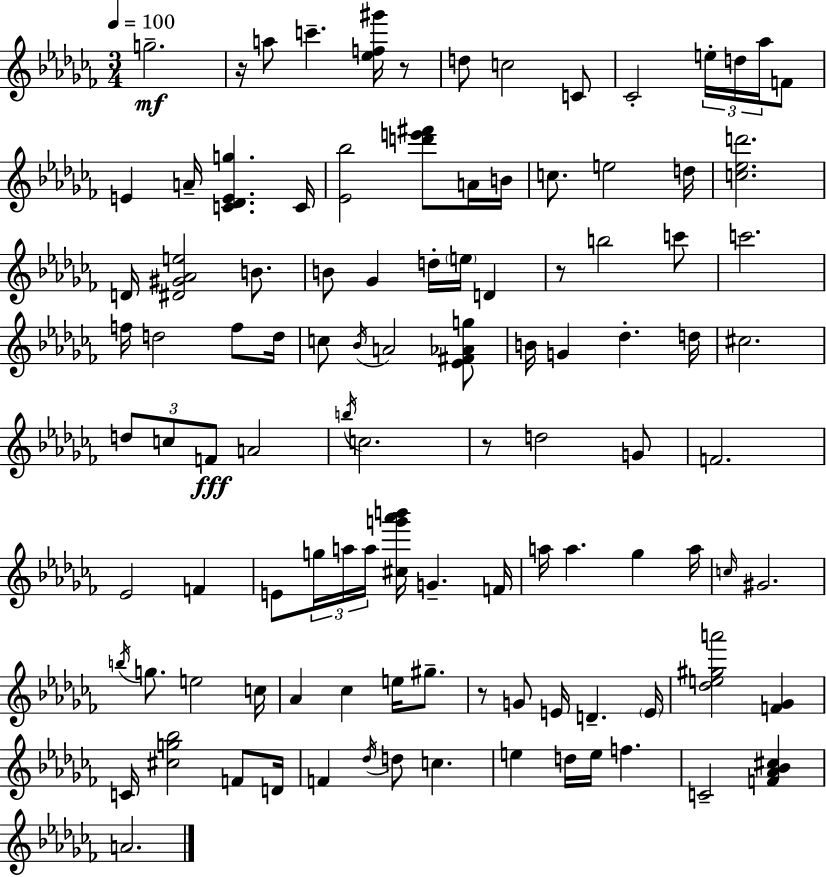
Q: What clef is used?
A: treble